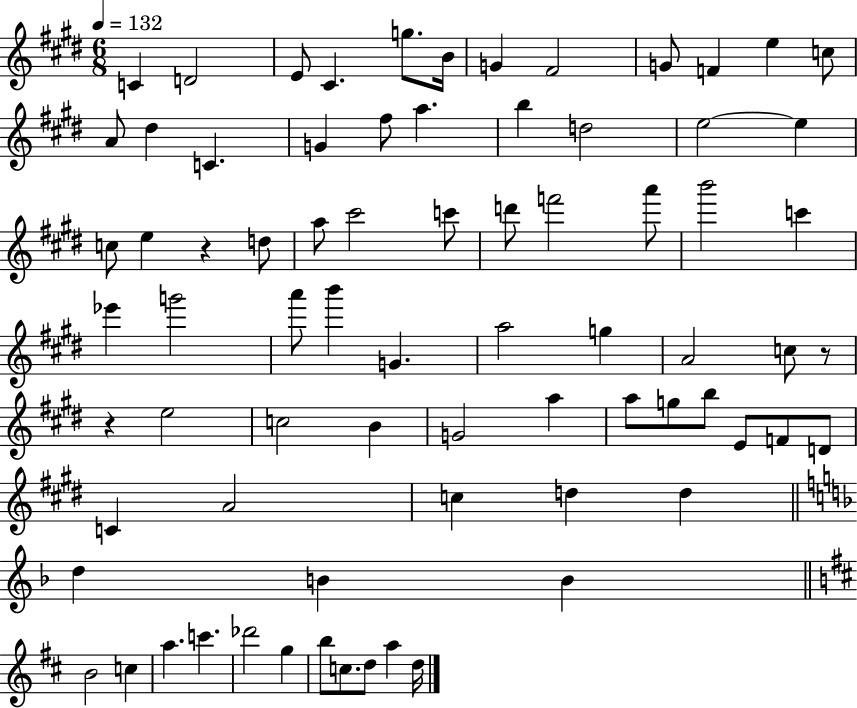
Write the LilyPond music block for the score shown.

{
  \clef treble
  \numericTimeSignature
  \time 6/8
  \key e \major
  \tempo 4 = 132
  c'4 d'2 | e'8 cis'4. g''8. b'16 | g'4 fis'2 | g'8 f'4 e''4 c''8 | \break a'8 dis''4 c'4. | g'4 fis''8 a''4. | b''4 d''2 | e''2~ e''4 | \break c''8 e''4 r4 d''8 | a''8 cis'''2 c'''8 | d'''8 f'''2 a'''8 | b'''2 c'''4 | \break ees'''4 g'''2 | a'''8 b'''4 g'4. | a''2 g''4 | a'2 c''8 r8 | \break r4 e''2 | c''2 b'4 | g'2 a''4 | a''8 g''8 b''8 e'8 f'8 d'8 | \break c'4 a'2 | c''4 d''4 d''4 | \bar "||" \break \key d \minor d''4 b'4 b'4 | \bar "||" \break \key b \minor b'2 c''4 | a''4. c'''4. | des'''2 g''4 | b''8 c''8. d''8 a''4 d''16 | \break \bar "|."
}